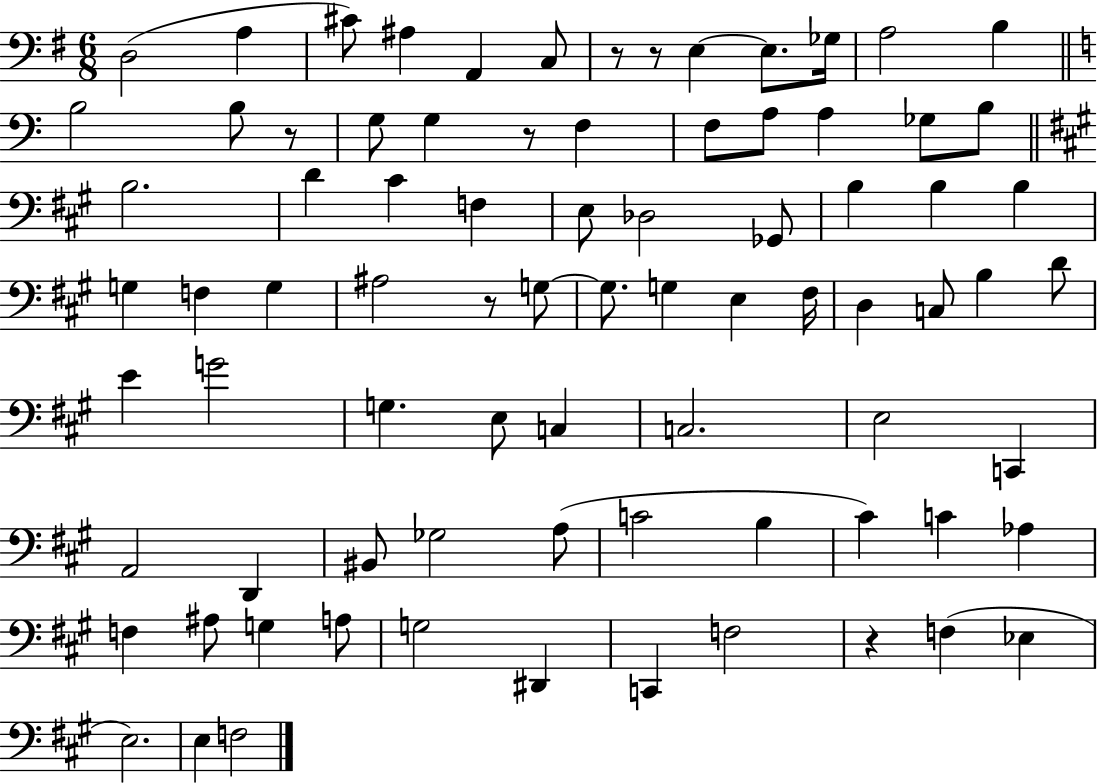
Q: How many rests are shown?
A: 6